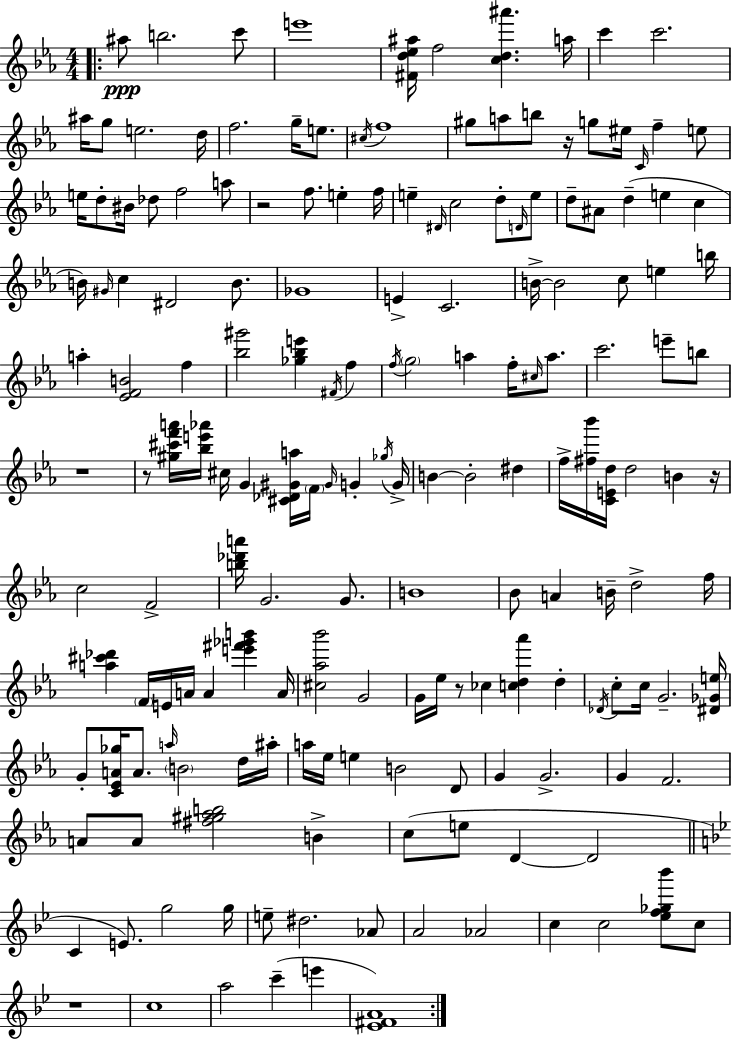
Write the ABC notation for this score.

X:1
T:
M:4/4
L:1/8
K:Cm
|: !ppp!^a =b6 c' | =e'8 | [^Fde^a]/2 =f4 [cd^a']3 =a/2 | c'2 c'6 |
^a/2 g =e6 d/2 | f6 !tenuto!g/2 =e3/2 | {/^c/2} f8 | ^g =a =b z/2 =g ^e/2 {C/2} !tenuto!f2 =e |
=e/2 .d ^B/2 _d f4 =a | z4 f3/2 .=e2 f/2 | !tenuto!=e2 {^D/2} c4 .=d {=D/2} =e | !tenuto!d ^A (!tenuto!d2 =e2 c2 |
=B/2) {^G/2} c2 ^D4 =B3/2 | _G8 | !accent!=E2 C6 | !accent!=B/2- =B4 c =e2 =b/2 |
.=a2 [EF=B]4 f2 | [b^g']4 [_gb=e']2 {/^F/2} =f2 | {/f/2} g4 =a2 .f/2 {^c/2} =a3/2 | c'6 !tenuto!=e' =b |
z8 | z [^g^c'f'=a']/2 [b=e'_a']/2 ^c/2 =G2 [^C_D^G=a]/2 F/2 {^G/2} .=G2 {/_g/2} !accent!=G/2 | =B2- .=B4 ^d2 | !accent!f/2 [^fb']/2 [C=Ed]/2 d4 =B2 z/2 |
c4 !accent!F4 | [=b_d'=a']/2 G6 G3/2 | =B8 | B =A2 !tenuto!=B/2 !accent!d4 f/2 |
[=a^c'_d']2 F/2 =E/2 =A/2 =A2 [=e'^f'_g'=b']2 =A/2 | [^cab']4 G4 | G/2 e/2 z _c2 [=cda']2 .d2 | {/_D/2} .c c/2 !tenuto!G6 [^D_G=e]/2 |
.G [CE=A_g]/2 =A3/2 {=a/2} =B4 d/2 .^a/2 | =a/2 e/2 =e2 =B4 D | G2 !accent!G6 | G2 F6 |
=A =A [^f^g_a=b]4 !accent!=B2 | (c =e D2- D4 ||
K:Gm
C2 =E3/2) g4 g/2 | !tenuto!=e ^d6 _A | A4 _A4 | c2 c4 [ef_gb'] c |
z8 | c8 | a4 (!tenuto!c'2 =e'2 | [E^FA]8) :|